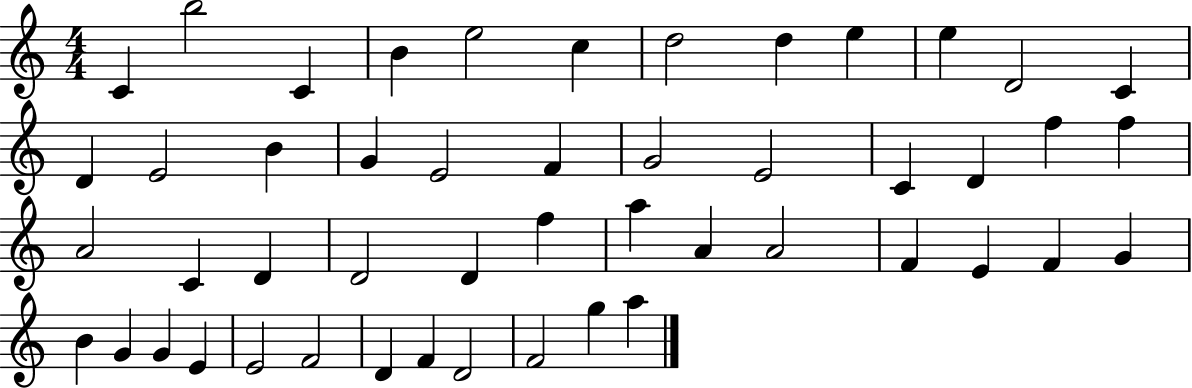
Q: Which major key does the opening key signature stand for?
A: C major